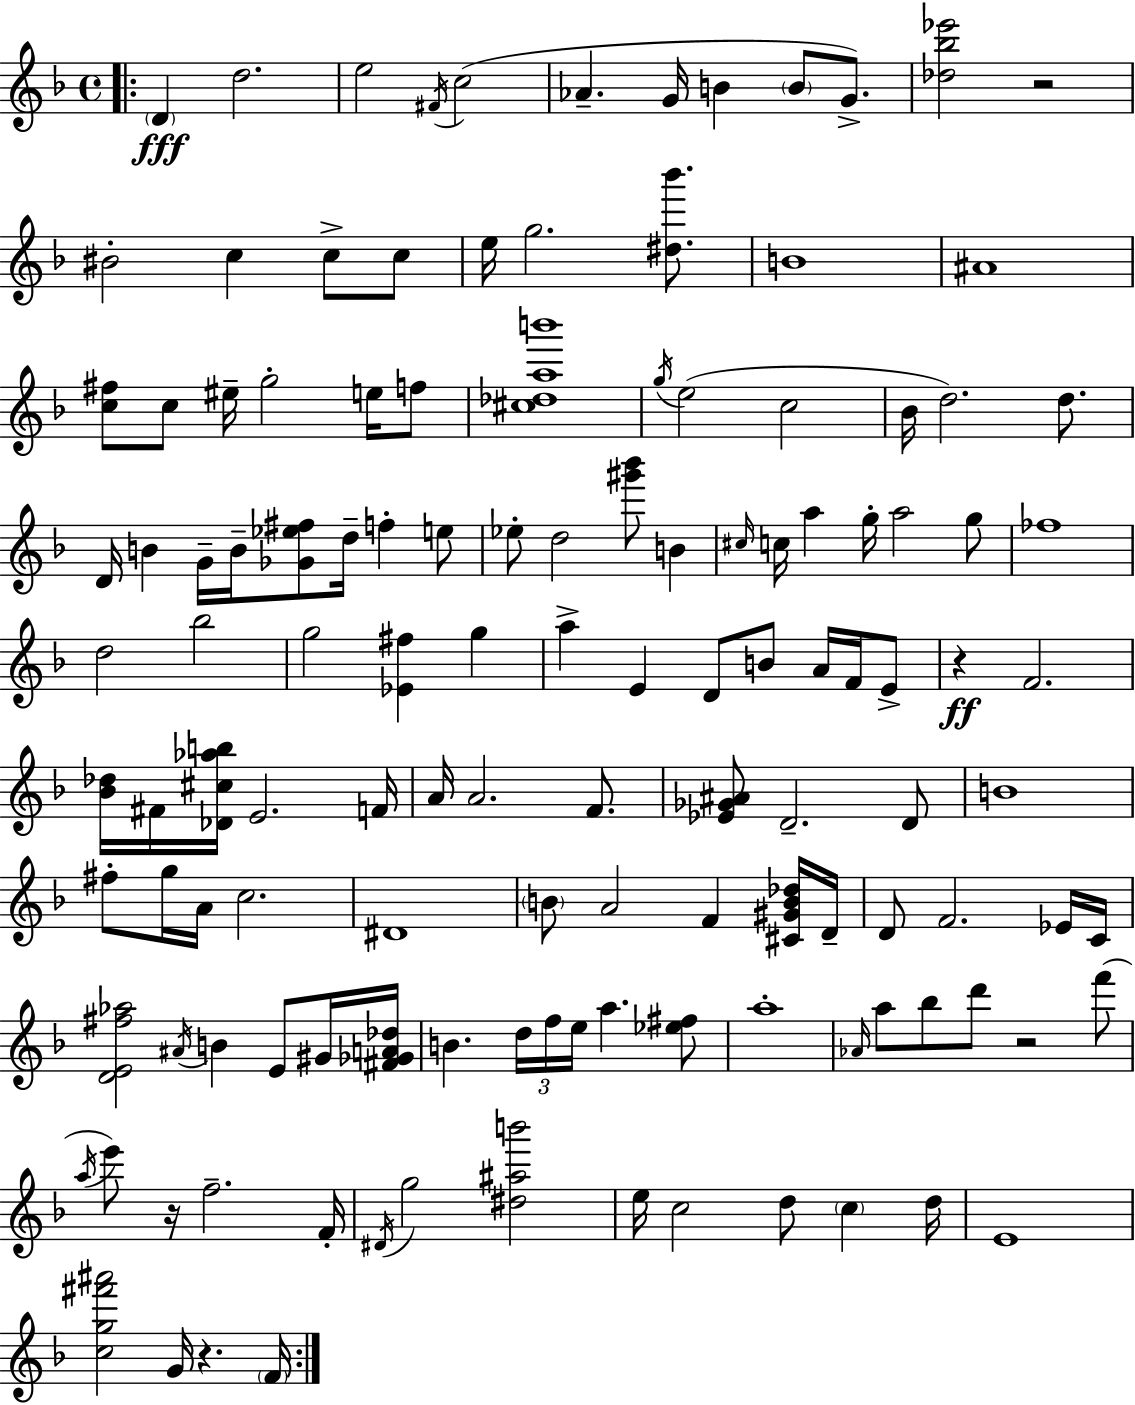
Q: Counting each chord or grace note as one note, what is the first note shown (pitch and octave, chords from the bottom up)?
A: D4